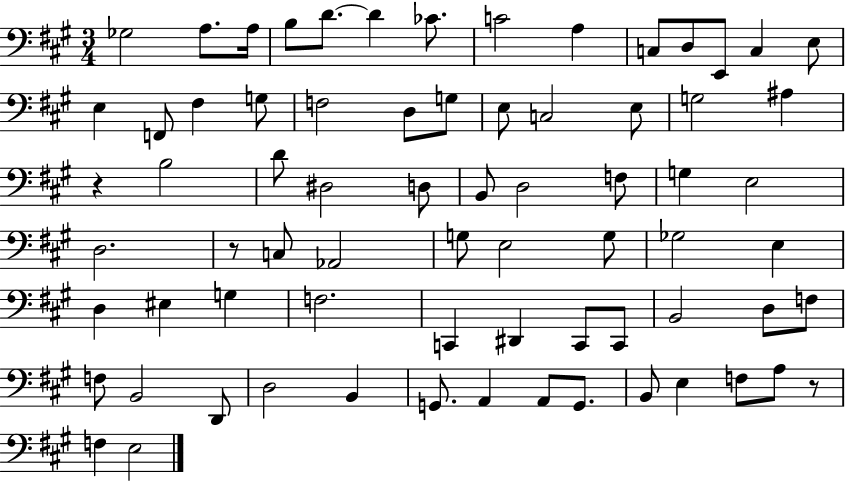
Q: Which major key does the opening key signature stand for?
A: A major